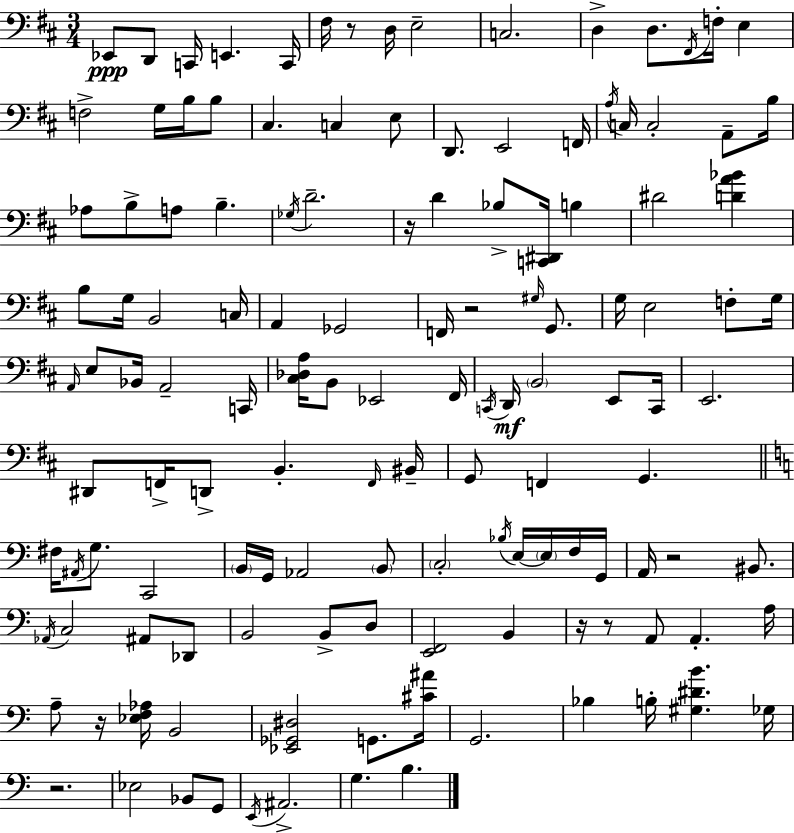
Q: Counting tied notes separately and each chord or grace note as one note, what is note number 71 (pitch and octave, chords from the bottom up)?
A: F2